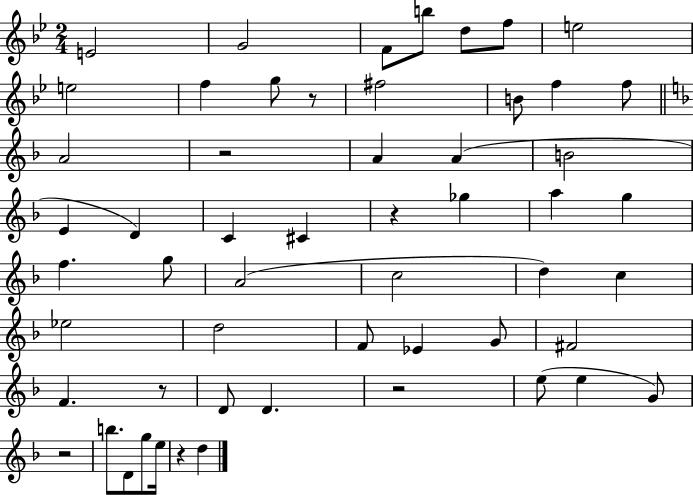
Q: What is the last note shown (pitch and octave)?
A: D5